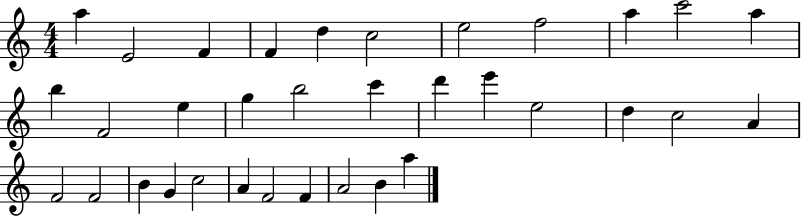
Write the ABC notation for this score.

X:1
T:
M:4/4
L:1/8
K:C
a2 E4 F2 | F2 d2 c4 | e4 f4 | a2 c'4 a2 |
b2 F4 e2 | g2 b4 c'2 | d'2 e'2 e4 | d2 c4 A2 |
F4 F4 | B2 G2 c4 | A2 F4 F2 | A4 B2 a2 |]